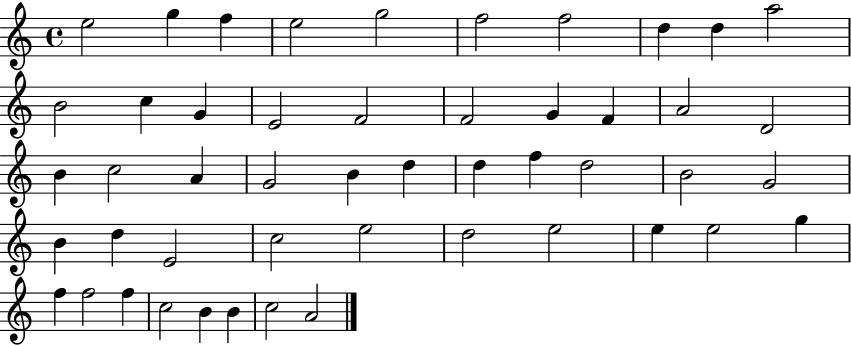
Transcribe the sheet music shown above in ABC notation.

X:1
T:
M:C
L:1/8
K:C
e4 g2 f2 | e4 g4 | f4 f4 | d2 d2 a4 |
B4 c2 G2 | E4 F4 | F4 G2 F2 | A4 D4 |
B2 c4 A2 | G4 B2 d2 | d2 f2 d4 | B4 G4 |
B2 d2 E4 | c4 e4 | d4 e4 | e2 e4 g2 |
f2 f4 f2 | c4 B2 B2 | c4 A4 |]